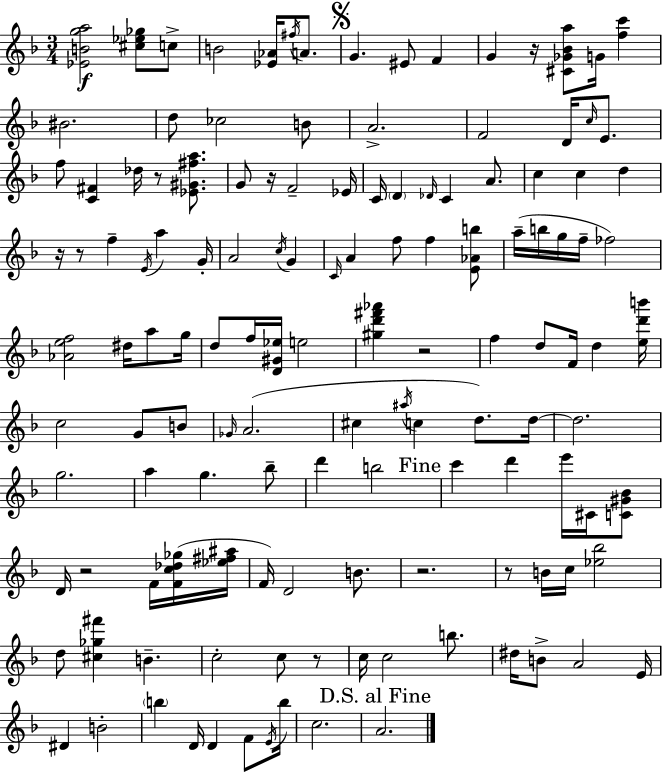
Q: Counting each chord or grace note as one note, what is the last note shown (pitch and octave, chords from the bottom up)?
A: A4